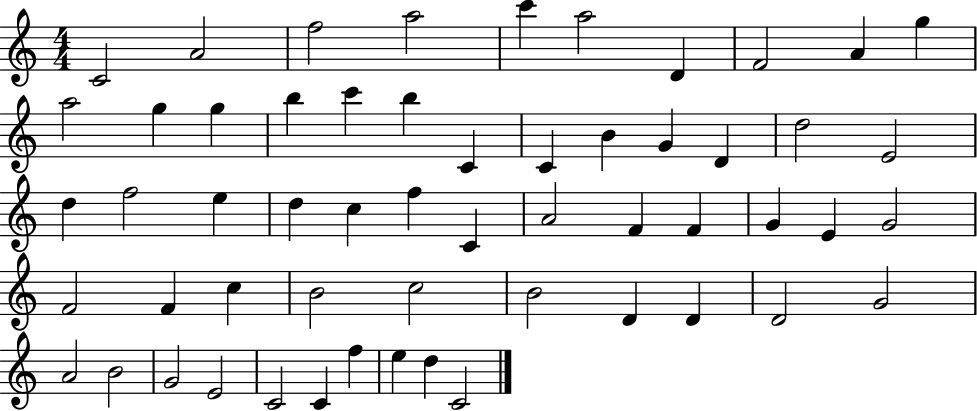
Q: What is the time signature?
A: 4/4